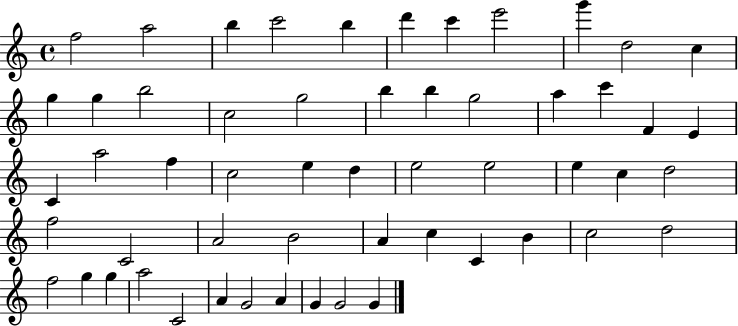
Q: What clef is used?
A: treble